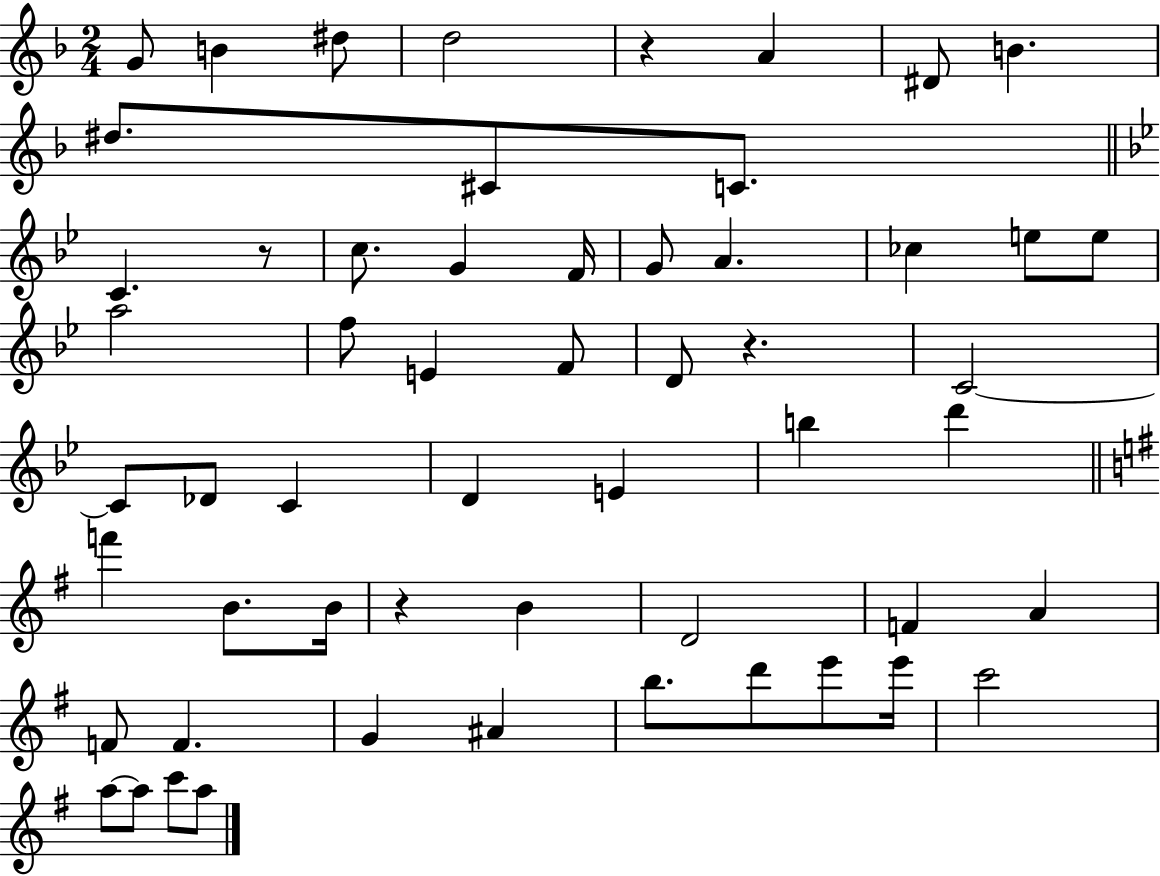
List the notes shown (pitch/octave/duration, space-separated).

G4/e B4/q D#5/e D5/h R/q A4/q D#4/e B4/q. D#5/e. C#4/e C4/e. C4/q. R/e C5/e. G4/q F4/s G4/e A4/q. Cb5/q E5/e E5/e A5/h F5/e E4/q F4/e D4/e R/q. C4/h C4/e Db4/e C4/q D4/q E4/q B5/q D6/q F6/q B4/e. B4/s R/q B4/q D4/h F4/q A4/q F4/e F4/q. G4/q A#4/q B5/e. D6/e E6/e E6/s C6/h A5/e A5/e C6/e A5/e